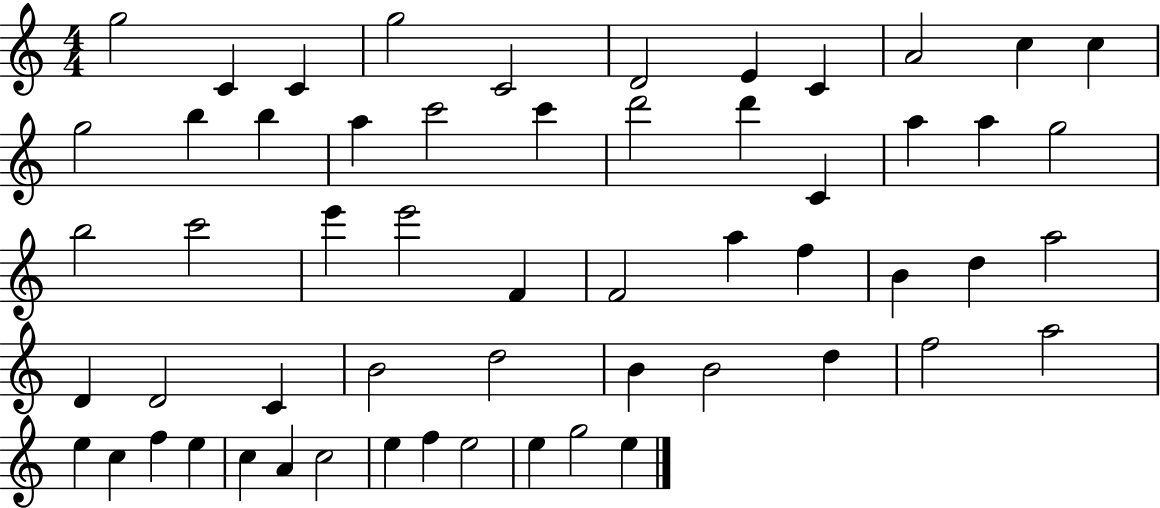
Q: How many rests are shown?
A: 0